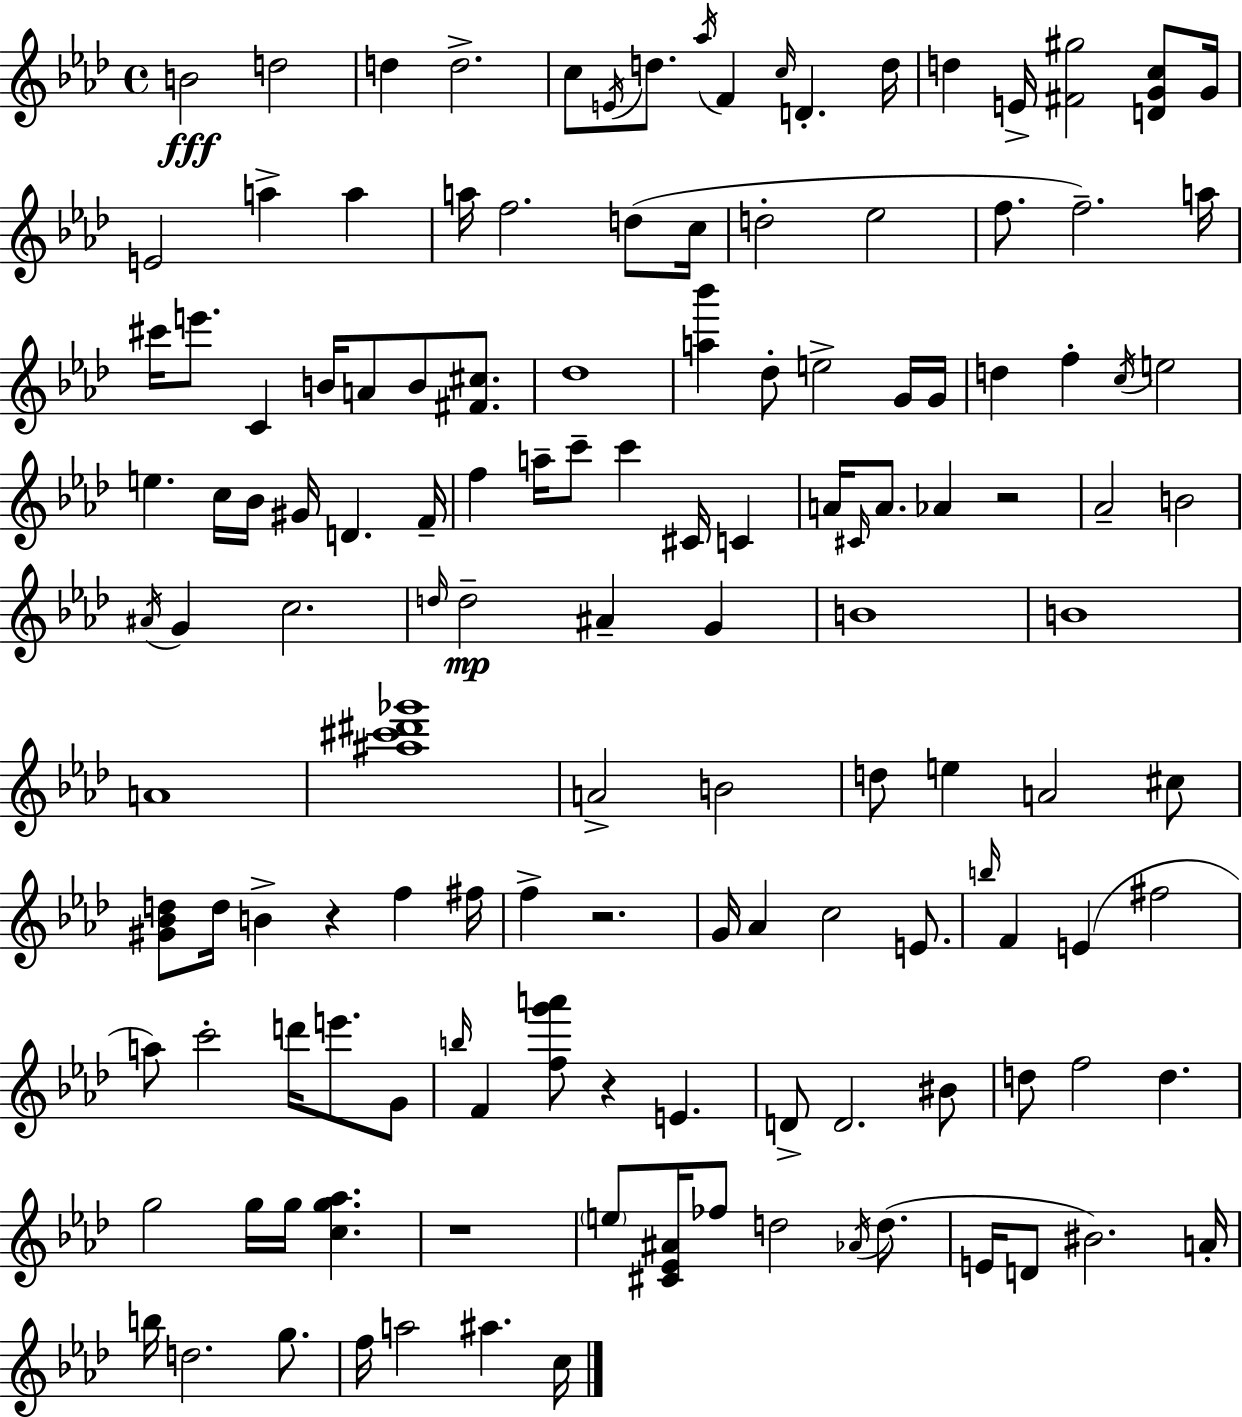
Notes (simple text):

B4/h D5/h D5/q D5/h. C5/e {E4/s} D5/e. {Ab5/s} F4/q {C5/s} D4/q. D5/s D5/q E4/s [F#4,G#5]/h [D4,G4,C5]/e G4/s E4/h A5/q A5/q A5/s F5/h. D5/e C5/s D5/h Eb5/h F5/e. F5/h. A5/s C#6/s E6/e. C4/q B4/s A4/e B4/e [F#4,C#5]/e. Db5/w [A5,Bb6]/q Db5/e E5/h G4/s G4/s D5/q F5/q {C5/s} E5/h E5/q. C5/s Bb4/s G#4/s D4/q. F4/s F5/q A5/s C6/e C6/q C#4/s C4/q A4/s {C#4/s} A4/e. Ab4/q R/h Ab4/h B4/h {A#4/s} G4/q C5/h. {D5/s} D5/h A#4/q G4/q B4/w B4/w A4/w [A#5,C#6,D#6,Gb6]/w A4/h B4/h D5/e E5/q A4/h C#5/e [G#4,Bb4,D5]/e D5/s B4/q R/q F5/q F#5/s F5/q R/h. G4/s Ab4/q C5/h E4/e. {B5/s} F4/q E4/q F#5/h A5/e C6/h D6/s E6/e. G4/e {B5/s} F4/q [F5,G6,A6]/e R/q E4/q. D4/e D4/h. B#4/e D5/e F5/h D5/q. G5/h G5/s G5/s [C5,G5,Ab5]/q. R/w E5/e [C#4,Eb4,A#4]/s Fb5/e D5/h {Ab4/s} D5/e. E4/s D4/e B#4/h. A4/s B5/s D5/h. G5/e. F5/s A5/h A#5/q. C5/s